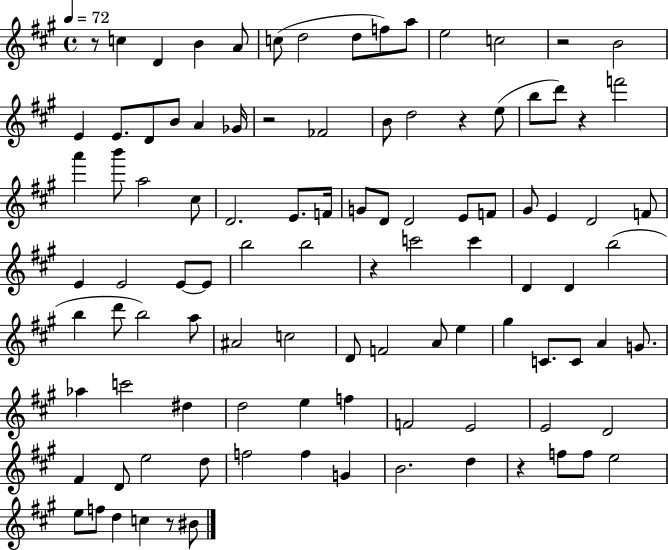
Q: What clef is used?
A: treble